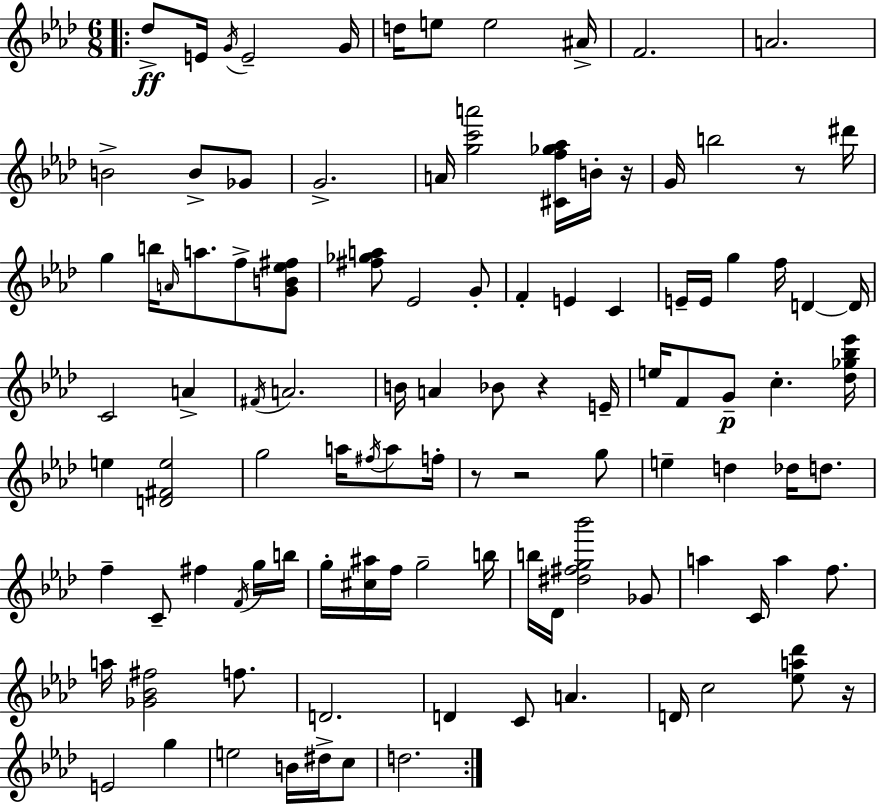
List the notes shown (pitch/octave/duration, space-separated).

Db5/e E4/s {G4/s} E4/h G4/s D5/s E5/e E5/h A#4/s F4/h. A4/h. B4/h B4/e Gb4/e G4/h. A4/s [G5,C6,A6]/h [C#4,F5,Gb5,Ab5]/s B4/s R/s G4/s B5/h R/e D#6/s G5/q B5/s {A4/s} A5/e. F5/e [G4,B4,Eb5,F#5]/e [F#5,Gb5,A5]/e Eb4/h G4/e F4/q E4/q C4/q E4/s E4/s G5/q F5/s D4/q D4/s C4/h A4/q {F#4/s} A4/h. B4/s A4/q Bb4/e R/q E4/s E5/s F4/e G4/e C5/q. [Db5,Gb5,Bb5,Eb6]/s E5/q [D4,F#4,E5]/h G5/h A5/s {F#5/s} A5/e F5/s R/e R/h G5/e E5/q D5/q Db5/s D5/e. F5/q C4/e F#5/q {F4/s} G5/s B5/s G5/s [C#5,A#5]/s F5/s G5/h B5/s B5/s Db4/s [D#5,F#5,G5,Bb6]/h Gb4/e A5/q C4/s A5/q F5/e. A5/s [Gb4,Bb4,F#5]/h F5/e. D4/h. D4/q C4/e A4/q. D4/s C5/h [Eb5,A5,Db6]/e R/s E4/h G5/q E5/h B4/s D#5/s C5/e D5/h.